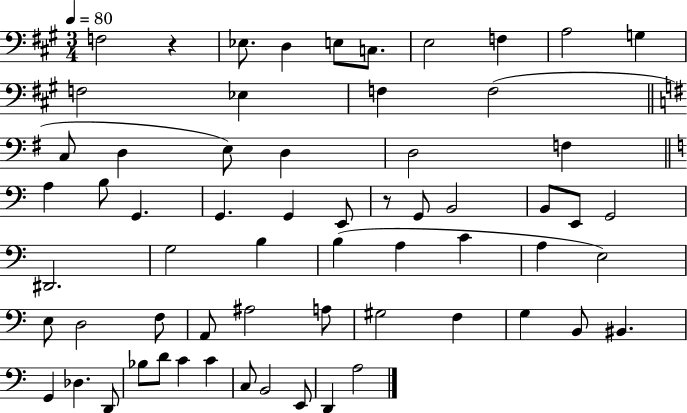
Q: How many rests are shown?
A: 2